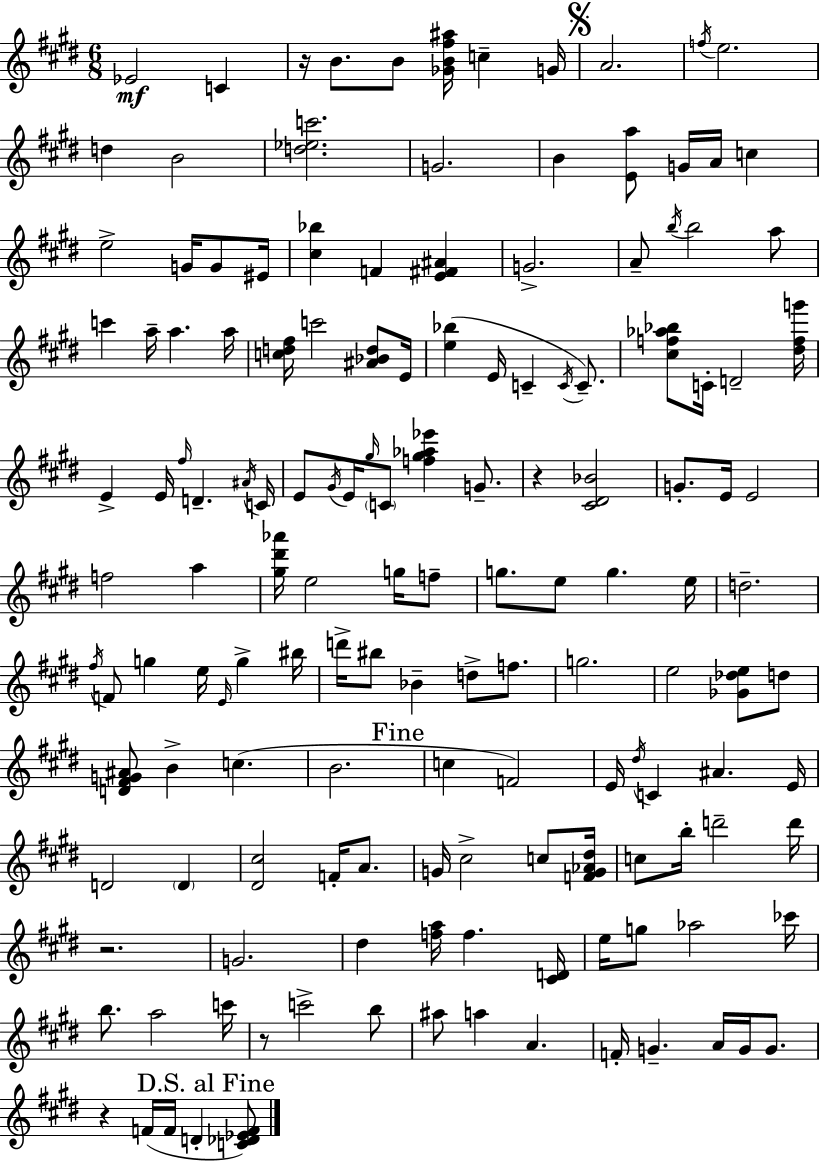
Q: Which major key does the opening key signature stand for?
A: E major